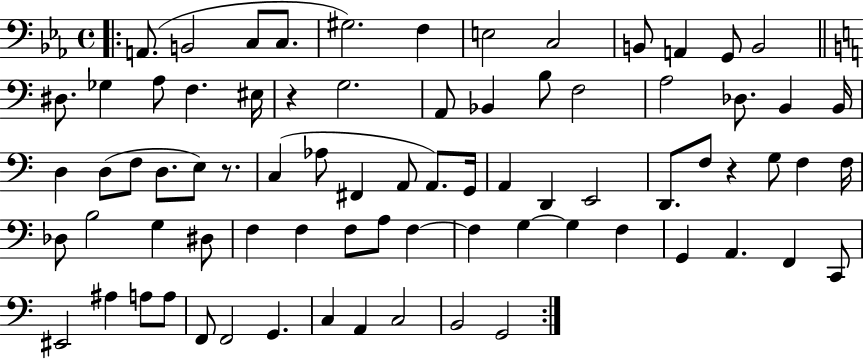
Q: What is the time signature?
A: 4/4